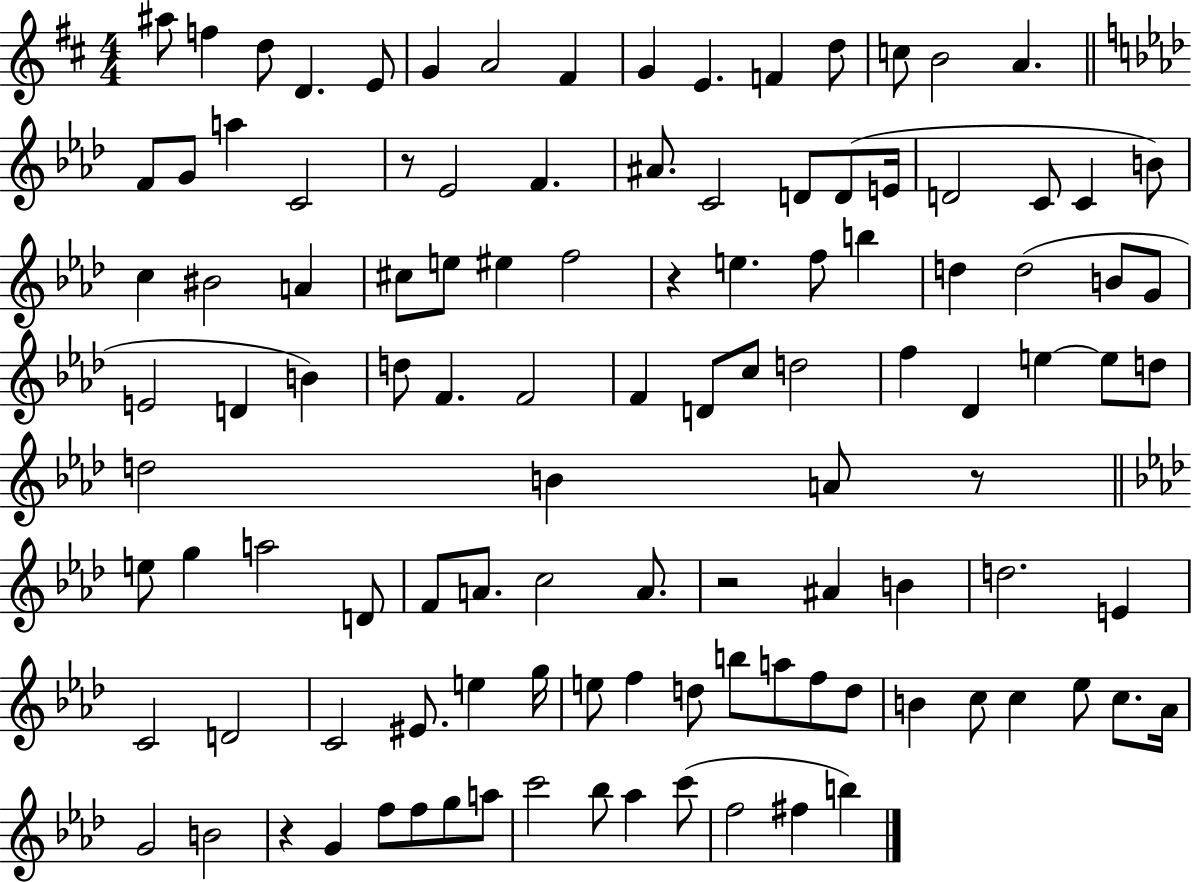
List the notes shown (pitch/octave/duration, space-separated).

A#5/e F5/q D5/e D4/q. E4/e G4/q A4/h F#4/q G4/q E4/q. F4/q D5/e C5/e B4/h A4/q. F4/e G4/e A5/q C4/h R/e Eb4/h F4/q. A#4/e. C4/h D4/e D4/e E4/s D4/h C4/e C4/q B4/e C5/q B#4/h A4/q C#5/e E5/e E#5/q F5/h R/q E5/q. F5/e B5/q D5/q D5/h B4/e G4/e E4/h D4/q B4/q D5/e F4/q. F4/h F4/q D4/e C5/e D5/h F5/q Db4/q E5/q E5/e D5/e D5/h B4/q A4/e R/e E5/e G5/q A5/h D4/e F4/e A4/e. C5/h A4/e. R/h A#4/q B4/q D5/h. E4/q C4/h D4/h C4/h E#4/e. E5/q G5/s E5/e F5/q D5/e B5/e A5/e F5/e D5/e B4/q C5/e C5/q Eb5/e C5/e. Ab4/s G4/h B4/h R/q G4/q F5/e F5/e G5/e A5/e C6/h Bb5/e Ab5/q C6/e F5/h F#5/q B5/q